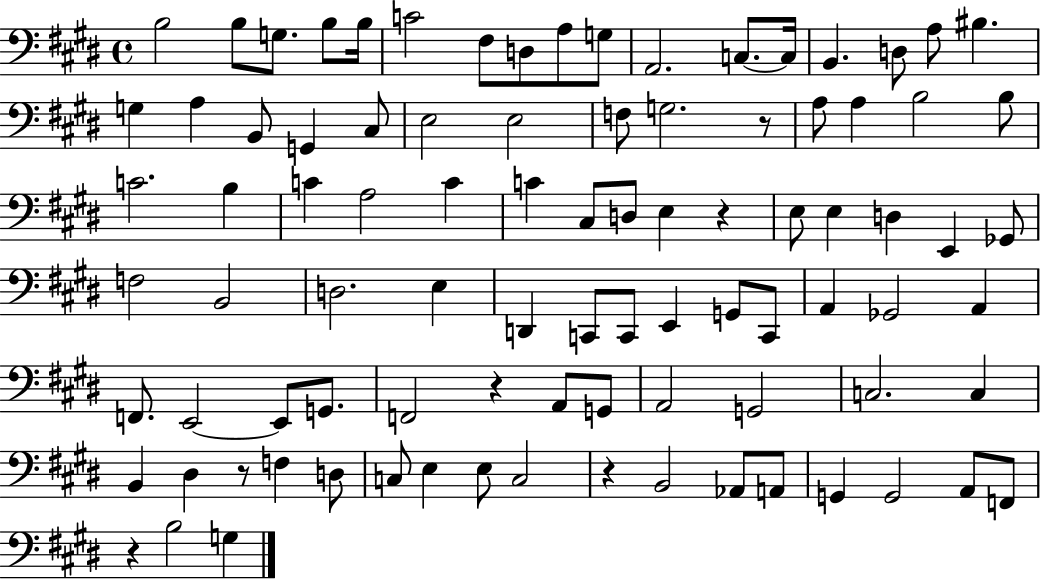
X:1
T:
M:C
L:1/8
K:E clef=bass
B,4 B, =G,3/2 B, B,/2 | =C4 F, =D, A, =G, | A,,6 =C,3/2- =C,/2 | B,,3 =D, A, ^B,3 |
=G,2 A,2 B,, =G,,2 C, | E,4 E,4 | =F, =G,6 z | A, A,2 B,4 B, |
=C6 B,2 | =C2 A,4 =C2 | =C2 ^C, =D, E,2 z2 | E, E,2 =D,2 E,,2 _G,, |
=F,4 B,,4 | =D,6 E,2 | =D,,2 =C,, =C,, E,,2 =G,, =C,, | A,,2 _G,,4 A,,2 |
=F,,3/2 E,,4- E,, =G,,3/2 | =F,,4 z2 A,, =G,, | A,,4 =G,,4 | =C,6 =C,2 |
B,,2 D,2 z =F,2 =D, | =C, E,2 E, =C,4 | z2 B,,4 _A,, =A,, | =G,,2 =G,,4 A,, =F,, |
z2 B,4 =G,2 |]